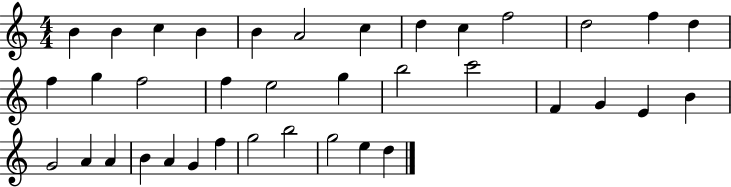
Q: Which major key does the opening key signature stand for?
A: C major